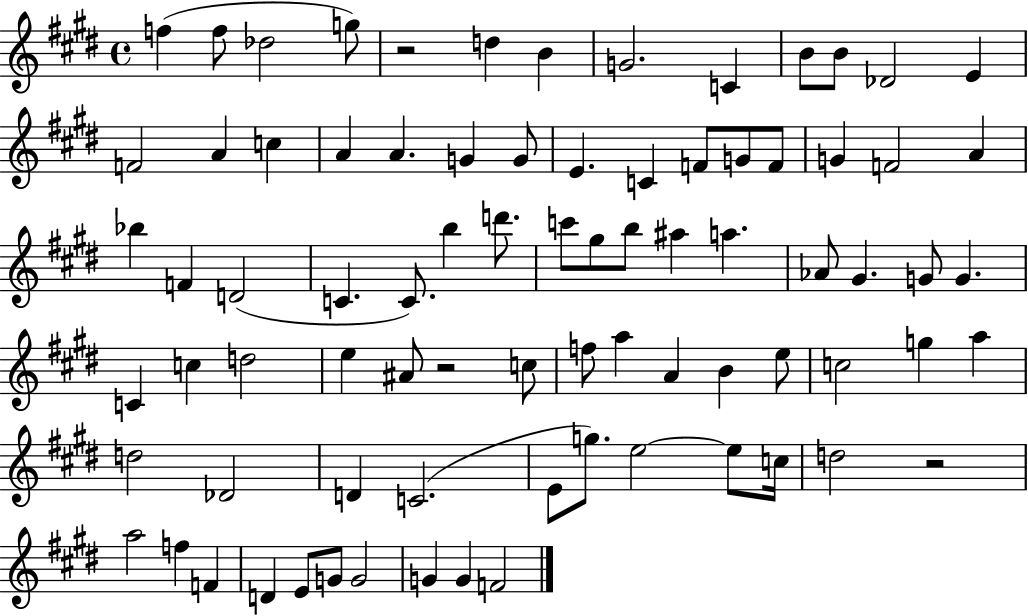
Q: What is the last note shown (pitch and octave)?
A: F4